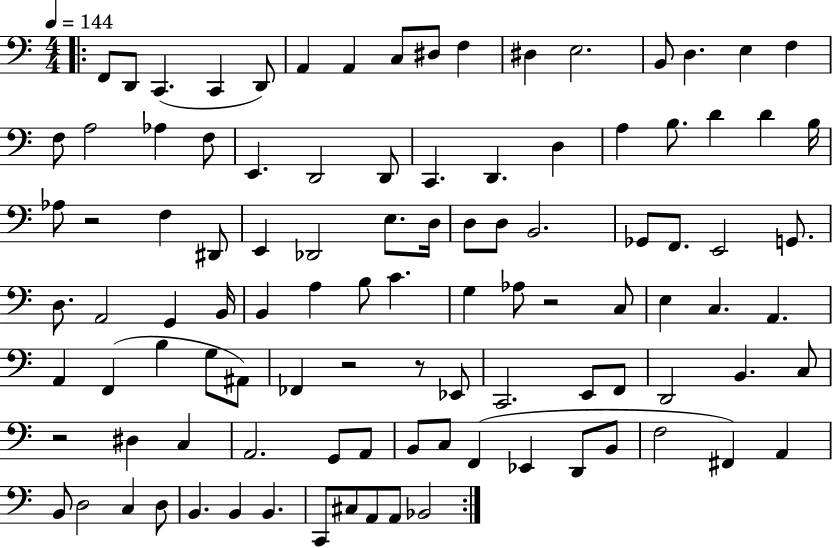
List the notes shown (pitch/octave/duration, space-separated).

F2/e D2/e C2/q. C2/q D2/e A2/q A2/q C3/e D#3/e F3/q D#3/q E3/h. B2/e D3/q. E3/q F3/q F3/e A3/h Ab3/q F3/e E2/q. D2/h D2/e C2/q. D2/q. D3/q A3/q B3/e. D4/q D4/q B3/s Ab3/e R/h F3/q D#2/e E2/q Db2/h E3/e. D3/s D3/e D3/e B2/h. Gb2/e F2/e. E2/h G2/e. D3/e. A2/h G2/q B2/s B2/q A3/q B3/e C4/q. G3/q Ab3/e R/h C3/e E3/q C3/q. A2/q. A2/q F2/q B3/q G3/e A#2/e Fb2/q R/h R/e Eb2/e C2/h. E2/e F2/e D2/h B2/q. C3/e R/h D#3/q C3/q A2/h. G2/e A2/e B2/e C3/e F2/q Eb2/q D2/e B2/e F3/h F#2/q A2/q B2/e D3/h C3/q D3/e B2/q. B2/q B2/q. C2/e C#3/e A2/e A2/e Bb2/h